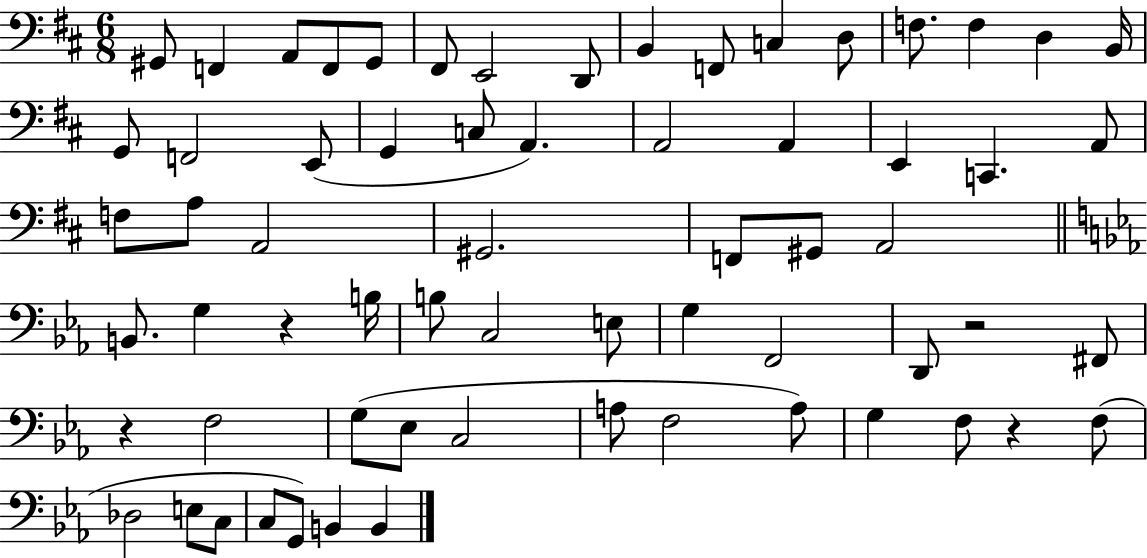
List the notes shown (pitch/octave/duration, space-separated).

G#2/e F2/q A2/e F2/e G#2/e F#2/e E2/h D2/e B2/q F2/e C3/q D3/e F3/e. F3/q D3/q B2/s G2/e F2/h E2/e G2/q C3/e A2/q. A2/h A2/q E2/q C2/q. A2/e F3/e A3/e A2/h G#2/h. F2/e G#2/e A2/h B2/e. G3/q R/q B3/s B3/e C3/h E3/e G3/q F2/h D2/e R/h F#2/e R/q F3/h G3/e Eb3/e C3/h A3/e F3/h A3/e G3/q F3/e R/q F3/e Db3/h E3/e C3/e C3/e G2/e B2/q B2/q